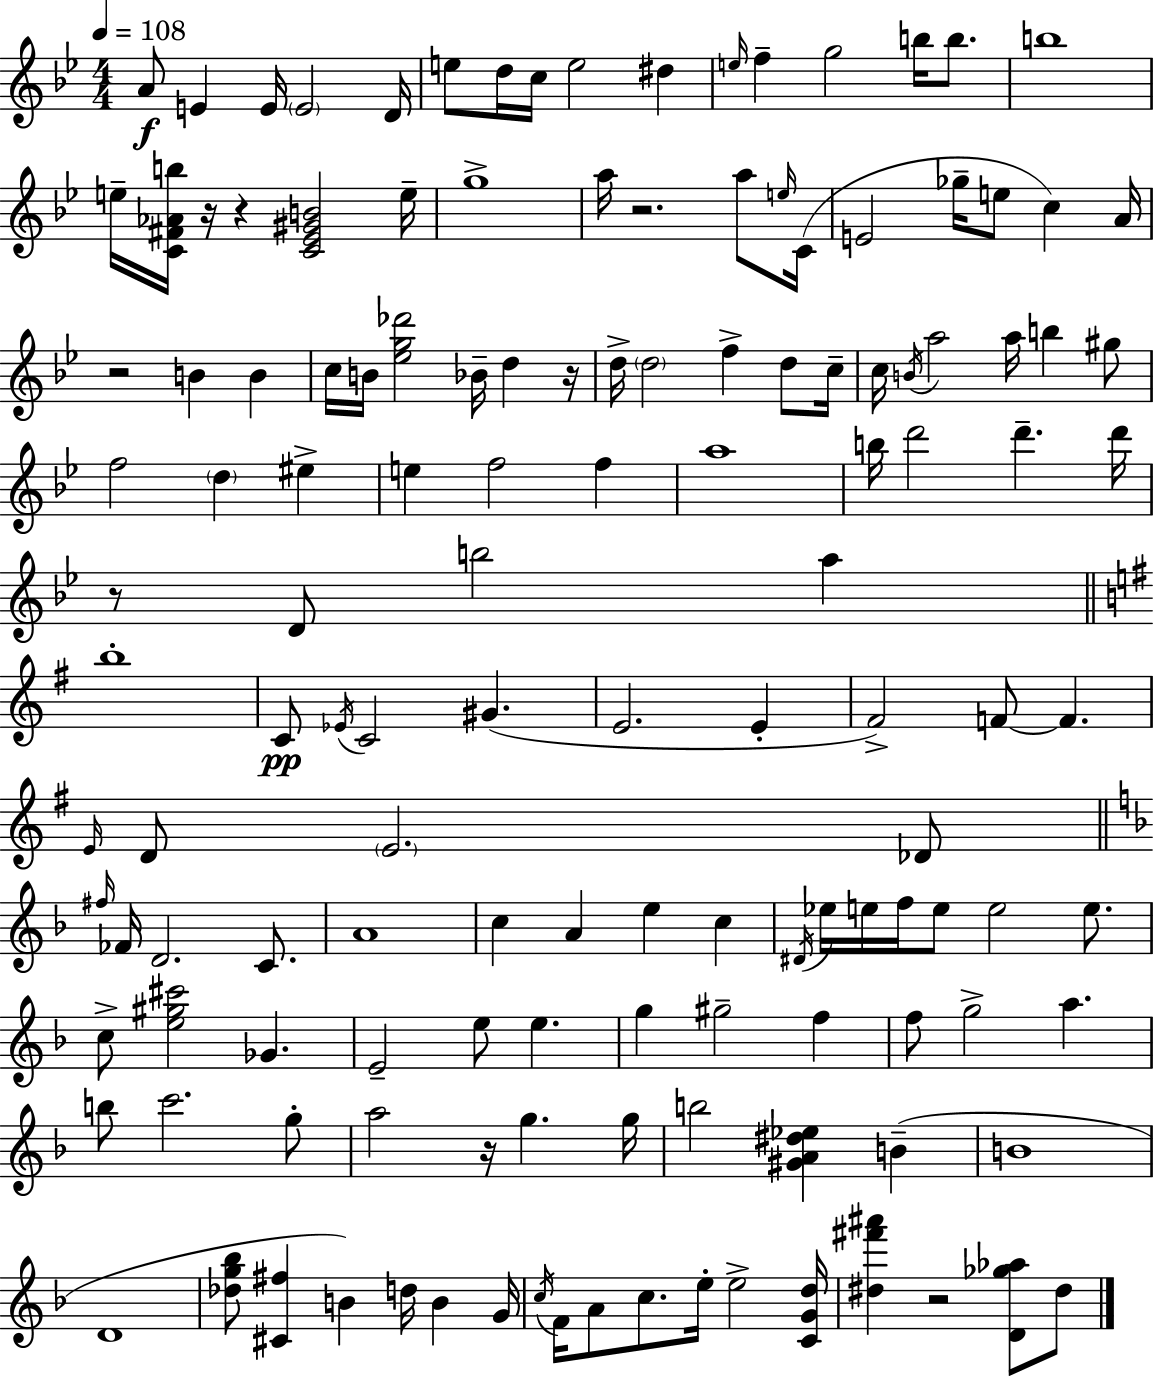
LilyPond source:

{
  \clef treble
  \numericTimeSignature
  \time 4/4
  \key bes \major
  \tempo 4 = 108
  a'8\f e'4 e'16 \parenthesize e'2 d'16 | e''8 d''16 c''16 e''2 dis''4 | \grace { e''16 } f''4-- g''2 b''16 b''8. | b''1 | \break e''16-- <c' fis' aes' b''>16 r16 r4 <c' ees' gis' b'>2 e''16-- | g''1-> | a''16 r2. a''8 \grace { e''16 }( c'16 | e'2 ges''16-- e''8 c''4) a'16 | \break r2 b'4 b'4 | c''16 b'16 <ees'' g'' des'''>2 bes'16-- d''4 r16 | d''16-> \parenthesize d''2 f''4-> d''8 c''16-- | c''16 \acciaccatura { b'16 } a''2 a''16 b''4 gis''8 | \break f''2 \parenthesize d''4 eis''4-> | e''4 f''2 f''4 | a''1 | b''16 d'''2 d'''4.-- d'''16 | \break r8 d'8 b''2 a''4 | \bar "||" \break \key e \minor b''1-. | c'8\pp \acciaccatura { ees'16 } c'2 gis'4.( | e'2. e'4-. | fis'2->) f'8~ f'4. | \break \grace { e'16 } d'8 \parenthesize e'2. des'8 | \bar "||" \break \key f \major \grace { fis''16 } fes'16 d'2. c'8. | a'1 | c''4 a'4 e''4 c''4 | \acciaccatura { dis'16 } ees''16 e''16 f''16 e''8 e''2 e''8. | \break c''8-> <e'' gis'' cis'''>2 ges'4. | e'2-- e''8 e''4. | g''4 gis''2-- f''4 | f''8 g''2-> a''4. | \break b''8 c'''2. g''8-. | a''2 r16 g''4. g''16 | b''2 <gis' a' dis'' ees''>4 b'4--( | b'1 | \break d'1 | <des'' g'' bes''>8 <cis' fis''>4 b'4) d''16 b'4 g'16 | \acciaccatura { c''16 } f'16 a'8 c''8. e''16-. e''2-> <c' g' d''>16 | <dis'' fis''' ais'''>4 r2 <d' ges'' aes''>8 dis''8 | \break \bar "|."
}